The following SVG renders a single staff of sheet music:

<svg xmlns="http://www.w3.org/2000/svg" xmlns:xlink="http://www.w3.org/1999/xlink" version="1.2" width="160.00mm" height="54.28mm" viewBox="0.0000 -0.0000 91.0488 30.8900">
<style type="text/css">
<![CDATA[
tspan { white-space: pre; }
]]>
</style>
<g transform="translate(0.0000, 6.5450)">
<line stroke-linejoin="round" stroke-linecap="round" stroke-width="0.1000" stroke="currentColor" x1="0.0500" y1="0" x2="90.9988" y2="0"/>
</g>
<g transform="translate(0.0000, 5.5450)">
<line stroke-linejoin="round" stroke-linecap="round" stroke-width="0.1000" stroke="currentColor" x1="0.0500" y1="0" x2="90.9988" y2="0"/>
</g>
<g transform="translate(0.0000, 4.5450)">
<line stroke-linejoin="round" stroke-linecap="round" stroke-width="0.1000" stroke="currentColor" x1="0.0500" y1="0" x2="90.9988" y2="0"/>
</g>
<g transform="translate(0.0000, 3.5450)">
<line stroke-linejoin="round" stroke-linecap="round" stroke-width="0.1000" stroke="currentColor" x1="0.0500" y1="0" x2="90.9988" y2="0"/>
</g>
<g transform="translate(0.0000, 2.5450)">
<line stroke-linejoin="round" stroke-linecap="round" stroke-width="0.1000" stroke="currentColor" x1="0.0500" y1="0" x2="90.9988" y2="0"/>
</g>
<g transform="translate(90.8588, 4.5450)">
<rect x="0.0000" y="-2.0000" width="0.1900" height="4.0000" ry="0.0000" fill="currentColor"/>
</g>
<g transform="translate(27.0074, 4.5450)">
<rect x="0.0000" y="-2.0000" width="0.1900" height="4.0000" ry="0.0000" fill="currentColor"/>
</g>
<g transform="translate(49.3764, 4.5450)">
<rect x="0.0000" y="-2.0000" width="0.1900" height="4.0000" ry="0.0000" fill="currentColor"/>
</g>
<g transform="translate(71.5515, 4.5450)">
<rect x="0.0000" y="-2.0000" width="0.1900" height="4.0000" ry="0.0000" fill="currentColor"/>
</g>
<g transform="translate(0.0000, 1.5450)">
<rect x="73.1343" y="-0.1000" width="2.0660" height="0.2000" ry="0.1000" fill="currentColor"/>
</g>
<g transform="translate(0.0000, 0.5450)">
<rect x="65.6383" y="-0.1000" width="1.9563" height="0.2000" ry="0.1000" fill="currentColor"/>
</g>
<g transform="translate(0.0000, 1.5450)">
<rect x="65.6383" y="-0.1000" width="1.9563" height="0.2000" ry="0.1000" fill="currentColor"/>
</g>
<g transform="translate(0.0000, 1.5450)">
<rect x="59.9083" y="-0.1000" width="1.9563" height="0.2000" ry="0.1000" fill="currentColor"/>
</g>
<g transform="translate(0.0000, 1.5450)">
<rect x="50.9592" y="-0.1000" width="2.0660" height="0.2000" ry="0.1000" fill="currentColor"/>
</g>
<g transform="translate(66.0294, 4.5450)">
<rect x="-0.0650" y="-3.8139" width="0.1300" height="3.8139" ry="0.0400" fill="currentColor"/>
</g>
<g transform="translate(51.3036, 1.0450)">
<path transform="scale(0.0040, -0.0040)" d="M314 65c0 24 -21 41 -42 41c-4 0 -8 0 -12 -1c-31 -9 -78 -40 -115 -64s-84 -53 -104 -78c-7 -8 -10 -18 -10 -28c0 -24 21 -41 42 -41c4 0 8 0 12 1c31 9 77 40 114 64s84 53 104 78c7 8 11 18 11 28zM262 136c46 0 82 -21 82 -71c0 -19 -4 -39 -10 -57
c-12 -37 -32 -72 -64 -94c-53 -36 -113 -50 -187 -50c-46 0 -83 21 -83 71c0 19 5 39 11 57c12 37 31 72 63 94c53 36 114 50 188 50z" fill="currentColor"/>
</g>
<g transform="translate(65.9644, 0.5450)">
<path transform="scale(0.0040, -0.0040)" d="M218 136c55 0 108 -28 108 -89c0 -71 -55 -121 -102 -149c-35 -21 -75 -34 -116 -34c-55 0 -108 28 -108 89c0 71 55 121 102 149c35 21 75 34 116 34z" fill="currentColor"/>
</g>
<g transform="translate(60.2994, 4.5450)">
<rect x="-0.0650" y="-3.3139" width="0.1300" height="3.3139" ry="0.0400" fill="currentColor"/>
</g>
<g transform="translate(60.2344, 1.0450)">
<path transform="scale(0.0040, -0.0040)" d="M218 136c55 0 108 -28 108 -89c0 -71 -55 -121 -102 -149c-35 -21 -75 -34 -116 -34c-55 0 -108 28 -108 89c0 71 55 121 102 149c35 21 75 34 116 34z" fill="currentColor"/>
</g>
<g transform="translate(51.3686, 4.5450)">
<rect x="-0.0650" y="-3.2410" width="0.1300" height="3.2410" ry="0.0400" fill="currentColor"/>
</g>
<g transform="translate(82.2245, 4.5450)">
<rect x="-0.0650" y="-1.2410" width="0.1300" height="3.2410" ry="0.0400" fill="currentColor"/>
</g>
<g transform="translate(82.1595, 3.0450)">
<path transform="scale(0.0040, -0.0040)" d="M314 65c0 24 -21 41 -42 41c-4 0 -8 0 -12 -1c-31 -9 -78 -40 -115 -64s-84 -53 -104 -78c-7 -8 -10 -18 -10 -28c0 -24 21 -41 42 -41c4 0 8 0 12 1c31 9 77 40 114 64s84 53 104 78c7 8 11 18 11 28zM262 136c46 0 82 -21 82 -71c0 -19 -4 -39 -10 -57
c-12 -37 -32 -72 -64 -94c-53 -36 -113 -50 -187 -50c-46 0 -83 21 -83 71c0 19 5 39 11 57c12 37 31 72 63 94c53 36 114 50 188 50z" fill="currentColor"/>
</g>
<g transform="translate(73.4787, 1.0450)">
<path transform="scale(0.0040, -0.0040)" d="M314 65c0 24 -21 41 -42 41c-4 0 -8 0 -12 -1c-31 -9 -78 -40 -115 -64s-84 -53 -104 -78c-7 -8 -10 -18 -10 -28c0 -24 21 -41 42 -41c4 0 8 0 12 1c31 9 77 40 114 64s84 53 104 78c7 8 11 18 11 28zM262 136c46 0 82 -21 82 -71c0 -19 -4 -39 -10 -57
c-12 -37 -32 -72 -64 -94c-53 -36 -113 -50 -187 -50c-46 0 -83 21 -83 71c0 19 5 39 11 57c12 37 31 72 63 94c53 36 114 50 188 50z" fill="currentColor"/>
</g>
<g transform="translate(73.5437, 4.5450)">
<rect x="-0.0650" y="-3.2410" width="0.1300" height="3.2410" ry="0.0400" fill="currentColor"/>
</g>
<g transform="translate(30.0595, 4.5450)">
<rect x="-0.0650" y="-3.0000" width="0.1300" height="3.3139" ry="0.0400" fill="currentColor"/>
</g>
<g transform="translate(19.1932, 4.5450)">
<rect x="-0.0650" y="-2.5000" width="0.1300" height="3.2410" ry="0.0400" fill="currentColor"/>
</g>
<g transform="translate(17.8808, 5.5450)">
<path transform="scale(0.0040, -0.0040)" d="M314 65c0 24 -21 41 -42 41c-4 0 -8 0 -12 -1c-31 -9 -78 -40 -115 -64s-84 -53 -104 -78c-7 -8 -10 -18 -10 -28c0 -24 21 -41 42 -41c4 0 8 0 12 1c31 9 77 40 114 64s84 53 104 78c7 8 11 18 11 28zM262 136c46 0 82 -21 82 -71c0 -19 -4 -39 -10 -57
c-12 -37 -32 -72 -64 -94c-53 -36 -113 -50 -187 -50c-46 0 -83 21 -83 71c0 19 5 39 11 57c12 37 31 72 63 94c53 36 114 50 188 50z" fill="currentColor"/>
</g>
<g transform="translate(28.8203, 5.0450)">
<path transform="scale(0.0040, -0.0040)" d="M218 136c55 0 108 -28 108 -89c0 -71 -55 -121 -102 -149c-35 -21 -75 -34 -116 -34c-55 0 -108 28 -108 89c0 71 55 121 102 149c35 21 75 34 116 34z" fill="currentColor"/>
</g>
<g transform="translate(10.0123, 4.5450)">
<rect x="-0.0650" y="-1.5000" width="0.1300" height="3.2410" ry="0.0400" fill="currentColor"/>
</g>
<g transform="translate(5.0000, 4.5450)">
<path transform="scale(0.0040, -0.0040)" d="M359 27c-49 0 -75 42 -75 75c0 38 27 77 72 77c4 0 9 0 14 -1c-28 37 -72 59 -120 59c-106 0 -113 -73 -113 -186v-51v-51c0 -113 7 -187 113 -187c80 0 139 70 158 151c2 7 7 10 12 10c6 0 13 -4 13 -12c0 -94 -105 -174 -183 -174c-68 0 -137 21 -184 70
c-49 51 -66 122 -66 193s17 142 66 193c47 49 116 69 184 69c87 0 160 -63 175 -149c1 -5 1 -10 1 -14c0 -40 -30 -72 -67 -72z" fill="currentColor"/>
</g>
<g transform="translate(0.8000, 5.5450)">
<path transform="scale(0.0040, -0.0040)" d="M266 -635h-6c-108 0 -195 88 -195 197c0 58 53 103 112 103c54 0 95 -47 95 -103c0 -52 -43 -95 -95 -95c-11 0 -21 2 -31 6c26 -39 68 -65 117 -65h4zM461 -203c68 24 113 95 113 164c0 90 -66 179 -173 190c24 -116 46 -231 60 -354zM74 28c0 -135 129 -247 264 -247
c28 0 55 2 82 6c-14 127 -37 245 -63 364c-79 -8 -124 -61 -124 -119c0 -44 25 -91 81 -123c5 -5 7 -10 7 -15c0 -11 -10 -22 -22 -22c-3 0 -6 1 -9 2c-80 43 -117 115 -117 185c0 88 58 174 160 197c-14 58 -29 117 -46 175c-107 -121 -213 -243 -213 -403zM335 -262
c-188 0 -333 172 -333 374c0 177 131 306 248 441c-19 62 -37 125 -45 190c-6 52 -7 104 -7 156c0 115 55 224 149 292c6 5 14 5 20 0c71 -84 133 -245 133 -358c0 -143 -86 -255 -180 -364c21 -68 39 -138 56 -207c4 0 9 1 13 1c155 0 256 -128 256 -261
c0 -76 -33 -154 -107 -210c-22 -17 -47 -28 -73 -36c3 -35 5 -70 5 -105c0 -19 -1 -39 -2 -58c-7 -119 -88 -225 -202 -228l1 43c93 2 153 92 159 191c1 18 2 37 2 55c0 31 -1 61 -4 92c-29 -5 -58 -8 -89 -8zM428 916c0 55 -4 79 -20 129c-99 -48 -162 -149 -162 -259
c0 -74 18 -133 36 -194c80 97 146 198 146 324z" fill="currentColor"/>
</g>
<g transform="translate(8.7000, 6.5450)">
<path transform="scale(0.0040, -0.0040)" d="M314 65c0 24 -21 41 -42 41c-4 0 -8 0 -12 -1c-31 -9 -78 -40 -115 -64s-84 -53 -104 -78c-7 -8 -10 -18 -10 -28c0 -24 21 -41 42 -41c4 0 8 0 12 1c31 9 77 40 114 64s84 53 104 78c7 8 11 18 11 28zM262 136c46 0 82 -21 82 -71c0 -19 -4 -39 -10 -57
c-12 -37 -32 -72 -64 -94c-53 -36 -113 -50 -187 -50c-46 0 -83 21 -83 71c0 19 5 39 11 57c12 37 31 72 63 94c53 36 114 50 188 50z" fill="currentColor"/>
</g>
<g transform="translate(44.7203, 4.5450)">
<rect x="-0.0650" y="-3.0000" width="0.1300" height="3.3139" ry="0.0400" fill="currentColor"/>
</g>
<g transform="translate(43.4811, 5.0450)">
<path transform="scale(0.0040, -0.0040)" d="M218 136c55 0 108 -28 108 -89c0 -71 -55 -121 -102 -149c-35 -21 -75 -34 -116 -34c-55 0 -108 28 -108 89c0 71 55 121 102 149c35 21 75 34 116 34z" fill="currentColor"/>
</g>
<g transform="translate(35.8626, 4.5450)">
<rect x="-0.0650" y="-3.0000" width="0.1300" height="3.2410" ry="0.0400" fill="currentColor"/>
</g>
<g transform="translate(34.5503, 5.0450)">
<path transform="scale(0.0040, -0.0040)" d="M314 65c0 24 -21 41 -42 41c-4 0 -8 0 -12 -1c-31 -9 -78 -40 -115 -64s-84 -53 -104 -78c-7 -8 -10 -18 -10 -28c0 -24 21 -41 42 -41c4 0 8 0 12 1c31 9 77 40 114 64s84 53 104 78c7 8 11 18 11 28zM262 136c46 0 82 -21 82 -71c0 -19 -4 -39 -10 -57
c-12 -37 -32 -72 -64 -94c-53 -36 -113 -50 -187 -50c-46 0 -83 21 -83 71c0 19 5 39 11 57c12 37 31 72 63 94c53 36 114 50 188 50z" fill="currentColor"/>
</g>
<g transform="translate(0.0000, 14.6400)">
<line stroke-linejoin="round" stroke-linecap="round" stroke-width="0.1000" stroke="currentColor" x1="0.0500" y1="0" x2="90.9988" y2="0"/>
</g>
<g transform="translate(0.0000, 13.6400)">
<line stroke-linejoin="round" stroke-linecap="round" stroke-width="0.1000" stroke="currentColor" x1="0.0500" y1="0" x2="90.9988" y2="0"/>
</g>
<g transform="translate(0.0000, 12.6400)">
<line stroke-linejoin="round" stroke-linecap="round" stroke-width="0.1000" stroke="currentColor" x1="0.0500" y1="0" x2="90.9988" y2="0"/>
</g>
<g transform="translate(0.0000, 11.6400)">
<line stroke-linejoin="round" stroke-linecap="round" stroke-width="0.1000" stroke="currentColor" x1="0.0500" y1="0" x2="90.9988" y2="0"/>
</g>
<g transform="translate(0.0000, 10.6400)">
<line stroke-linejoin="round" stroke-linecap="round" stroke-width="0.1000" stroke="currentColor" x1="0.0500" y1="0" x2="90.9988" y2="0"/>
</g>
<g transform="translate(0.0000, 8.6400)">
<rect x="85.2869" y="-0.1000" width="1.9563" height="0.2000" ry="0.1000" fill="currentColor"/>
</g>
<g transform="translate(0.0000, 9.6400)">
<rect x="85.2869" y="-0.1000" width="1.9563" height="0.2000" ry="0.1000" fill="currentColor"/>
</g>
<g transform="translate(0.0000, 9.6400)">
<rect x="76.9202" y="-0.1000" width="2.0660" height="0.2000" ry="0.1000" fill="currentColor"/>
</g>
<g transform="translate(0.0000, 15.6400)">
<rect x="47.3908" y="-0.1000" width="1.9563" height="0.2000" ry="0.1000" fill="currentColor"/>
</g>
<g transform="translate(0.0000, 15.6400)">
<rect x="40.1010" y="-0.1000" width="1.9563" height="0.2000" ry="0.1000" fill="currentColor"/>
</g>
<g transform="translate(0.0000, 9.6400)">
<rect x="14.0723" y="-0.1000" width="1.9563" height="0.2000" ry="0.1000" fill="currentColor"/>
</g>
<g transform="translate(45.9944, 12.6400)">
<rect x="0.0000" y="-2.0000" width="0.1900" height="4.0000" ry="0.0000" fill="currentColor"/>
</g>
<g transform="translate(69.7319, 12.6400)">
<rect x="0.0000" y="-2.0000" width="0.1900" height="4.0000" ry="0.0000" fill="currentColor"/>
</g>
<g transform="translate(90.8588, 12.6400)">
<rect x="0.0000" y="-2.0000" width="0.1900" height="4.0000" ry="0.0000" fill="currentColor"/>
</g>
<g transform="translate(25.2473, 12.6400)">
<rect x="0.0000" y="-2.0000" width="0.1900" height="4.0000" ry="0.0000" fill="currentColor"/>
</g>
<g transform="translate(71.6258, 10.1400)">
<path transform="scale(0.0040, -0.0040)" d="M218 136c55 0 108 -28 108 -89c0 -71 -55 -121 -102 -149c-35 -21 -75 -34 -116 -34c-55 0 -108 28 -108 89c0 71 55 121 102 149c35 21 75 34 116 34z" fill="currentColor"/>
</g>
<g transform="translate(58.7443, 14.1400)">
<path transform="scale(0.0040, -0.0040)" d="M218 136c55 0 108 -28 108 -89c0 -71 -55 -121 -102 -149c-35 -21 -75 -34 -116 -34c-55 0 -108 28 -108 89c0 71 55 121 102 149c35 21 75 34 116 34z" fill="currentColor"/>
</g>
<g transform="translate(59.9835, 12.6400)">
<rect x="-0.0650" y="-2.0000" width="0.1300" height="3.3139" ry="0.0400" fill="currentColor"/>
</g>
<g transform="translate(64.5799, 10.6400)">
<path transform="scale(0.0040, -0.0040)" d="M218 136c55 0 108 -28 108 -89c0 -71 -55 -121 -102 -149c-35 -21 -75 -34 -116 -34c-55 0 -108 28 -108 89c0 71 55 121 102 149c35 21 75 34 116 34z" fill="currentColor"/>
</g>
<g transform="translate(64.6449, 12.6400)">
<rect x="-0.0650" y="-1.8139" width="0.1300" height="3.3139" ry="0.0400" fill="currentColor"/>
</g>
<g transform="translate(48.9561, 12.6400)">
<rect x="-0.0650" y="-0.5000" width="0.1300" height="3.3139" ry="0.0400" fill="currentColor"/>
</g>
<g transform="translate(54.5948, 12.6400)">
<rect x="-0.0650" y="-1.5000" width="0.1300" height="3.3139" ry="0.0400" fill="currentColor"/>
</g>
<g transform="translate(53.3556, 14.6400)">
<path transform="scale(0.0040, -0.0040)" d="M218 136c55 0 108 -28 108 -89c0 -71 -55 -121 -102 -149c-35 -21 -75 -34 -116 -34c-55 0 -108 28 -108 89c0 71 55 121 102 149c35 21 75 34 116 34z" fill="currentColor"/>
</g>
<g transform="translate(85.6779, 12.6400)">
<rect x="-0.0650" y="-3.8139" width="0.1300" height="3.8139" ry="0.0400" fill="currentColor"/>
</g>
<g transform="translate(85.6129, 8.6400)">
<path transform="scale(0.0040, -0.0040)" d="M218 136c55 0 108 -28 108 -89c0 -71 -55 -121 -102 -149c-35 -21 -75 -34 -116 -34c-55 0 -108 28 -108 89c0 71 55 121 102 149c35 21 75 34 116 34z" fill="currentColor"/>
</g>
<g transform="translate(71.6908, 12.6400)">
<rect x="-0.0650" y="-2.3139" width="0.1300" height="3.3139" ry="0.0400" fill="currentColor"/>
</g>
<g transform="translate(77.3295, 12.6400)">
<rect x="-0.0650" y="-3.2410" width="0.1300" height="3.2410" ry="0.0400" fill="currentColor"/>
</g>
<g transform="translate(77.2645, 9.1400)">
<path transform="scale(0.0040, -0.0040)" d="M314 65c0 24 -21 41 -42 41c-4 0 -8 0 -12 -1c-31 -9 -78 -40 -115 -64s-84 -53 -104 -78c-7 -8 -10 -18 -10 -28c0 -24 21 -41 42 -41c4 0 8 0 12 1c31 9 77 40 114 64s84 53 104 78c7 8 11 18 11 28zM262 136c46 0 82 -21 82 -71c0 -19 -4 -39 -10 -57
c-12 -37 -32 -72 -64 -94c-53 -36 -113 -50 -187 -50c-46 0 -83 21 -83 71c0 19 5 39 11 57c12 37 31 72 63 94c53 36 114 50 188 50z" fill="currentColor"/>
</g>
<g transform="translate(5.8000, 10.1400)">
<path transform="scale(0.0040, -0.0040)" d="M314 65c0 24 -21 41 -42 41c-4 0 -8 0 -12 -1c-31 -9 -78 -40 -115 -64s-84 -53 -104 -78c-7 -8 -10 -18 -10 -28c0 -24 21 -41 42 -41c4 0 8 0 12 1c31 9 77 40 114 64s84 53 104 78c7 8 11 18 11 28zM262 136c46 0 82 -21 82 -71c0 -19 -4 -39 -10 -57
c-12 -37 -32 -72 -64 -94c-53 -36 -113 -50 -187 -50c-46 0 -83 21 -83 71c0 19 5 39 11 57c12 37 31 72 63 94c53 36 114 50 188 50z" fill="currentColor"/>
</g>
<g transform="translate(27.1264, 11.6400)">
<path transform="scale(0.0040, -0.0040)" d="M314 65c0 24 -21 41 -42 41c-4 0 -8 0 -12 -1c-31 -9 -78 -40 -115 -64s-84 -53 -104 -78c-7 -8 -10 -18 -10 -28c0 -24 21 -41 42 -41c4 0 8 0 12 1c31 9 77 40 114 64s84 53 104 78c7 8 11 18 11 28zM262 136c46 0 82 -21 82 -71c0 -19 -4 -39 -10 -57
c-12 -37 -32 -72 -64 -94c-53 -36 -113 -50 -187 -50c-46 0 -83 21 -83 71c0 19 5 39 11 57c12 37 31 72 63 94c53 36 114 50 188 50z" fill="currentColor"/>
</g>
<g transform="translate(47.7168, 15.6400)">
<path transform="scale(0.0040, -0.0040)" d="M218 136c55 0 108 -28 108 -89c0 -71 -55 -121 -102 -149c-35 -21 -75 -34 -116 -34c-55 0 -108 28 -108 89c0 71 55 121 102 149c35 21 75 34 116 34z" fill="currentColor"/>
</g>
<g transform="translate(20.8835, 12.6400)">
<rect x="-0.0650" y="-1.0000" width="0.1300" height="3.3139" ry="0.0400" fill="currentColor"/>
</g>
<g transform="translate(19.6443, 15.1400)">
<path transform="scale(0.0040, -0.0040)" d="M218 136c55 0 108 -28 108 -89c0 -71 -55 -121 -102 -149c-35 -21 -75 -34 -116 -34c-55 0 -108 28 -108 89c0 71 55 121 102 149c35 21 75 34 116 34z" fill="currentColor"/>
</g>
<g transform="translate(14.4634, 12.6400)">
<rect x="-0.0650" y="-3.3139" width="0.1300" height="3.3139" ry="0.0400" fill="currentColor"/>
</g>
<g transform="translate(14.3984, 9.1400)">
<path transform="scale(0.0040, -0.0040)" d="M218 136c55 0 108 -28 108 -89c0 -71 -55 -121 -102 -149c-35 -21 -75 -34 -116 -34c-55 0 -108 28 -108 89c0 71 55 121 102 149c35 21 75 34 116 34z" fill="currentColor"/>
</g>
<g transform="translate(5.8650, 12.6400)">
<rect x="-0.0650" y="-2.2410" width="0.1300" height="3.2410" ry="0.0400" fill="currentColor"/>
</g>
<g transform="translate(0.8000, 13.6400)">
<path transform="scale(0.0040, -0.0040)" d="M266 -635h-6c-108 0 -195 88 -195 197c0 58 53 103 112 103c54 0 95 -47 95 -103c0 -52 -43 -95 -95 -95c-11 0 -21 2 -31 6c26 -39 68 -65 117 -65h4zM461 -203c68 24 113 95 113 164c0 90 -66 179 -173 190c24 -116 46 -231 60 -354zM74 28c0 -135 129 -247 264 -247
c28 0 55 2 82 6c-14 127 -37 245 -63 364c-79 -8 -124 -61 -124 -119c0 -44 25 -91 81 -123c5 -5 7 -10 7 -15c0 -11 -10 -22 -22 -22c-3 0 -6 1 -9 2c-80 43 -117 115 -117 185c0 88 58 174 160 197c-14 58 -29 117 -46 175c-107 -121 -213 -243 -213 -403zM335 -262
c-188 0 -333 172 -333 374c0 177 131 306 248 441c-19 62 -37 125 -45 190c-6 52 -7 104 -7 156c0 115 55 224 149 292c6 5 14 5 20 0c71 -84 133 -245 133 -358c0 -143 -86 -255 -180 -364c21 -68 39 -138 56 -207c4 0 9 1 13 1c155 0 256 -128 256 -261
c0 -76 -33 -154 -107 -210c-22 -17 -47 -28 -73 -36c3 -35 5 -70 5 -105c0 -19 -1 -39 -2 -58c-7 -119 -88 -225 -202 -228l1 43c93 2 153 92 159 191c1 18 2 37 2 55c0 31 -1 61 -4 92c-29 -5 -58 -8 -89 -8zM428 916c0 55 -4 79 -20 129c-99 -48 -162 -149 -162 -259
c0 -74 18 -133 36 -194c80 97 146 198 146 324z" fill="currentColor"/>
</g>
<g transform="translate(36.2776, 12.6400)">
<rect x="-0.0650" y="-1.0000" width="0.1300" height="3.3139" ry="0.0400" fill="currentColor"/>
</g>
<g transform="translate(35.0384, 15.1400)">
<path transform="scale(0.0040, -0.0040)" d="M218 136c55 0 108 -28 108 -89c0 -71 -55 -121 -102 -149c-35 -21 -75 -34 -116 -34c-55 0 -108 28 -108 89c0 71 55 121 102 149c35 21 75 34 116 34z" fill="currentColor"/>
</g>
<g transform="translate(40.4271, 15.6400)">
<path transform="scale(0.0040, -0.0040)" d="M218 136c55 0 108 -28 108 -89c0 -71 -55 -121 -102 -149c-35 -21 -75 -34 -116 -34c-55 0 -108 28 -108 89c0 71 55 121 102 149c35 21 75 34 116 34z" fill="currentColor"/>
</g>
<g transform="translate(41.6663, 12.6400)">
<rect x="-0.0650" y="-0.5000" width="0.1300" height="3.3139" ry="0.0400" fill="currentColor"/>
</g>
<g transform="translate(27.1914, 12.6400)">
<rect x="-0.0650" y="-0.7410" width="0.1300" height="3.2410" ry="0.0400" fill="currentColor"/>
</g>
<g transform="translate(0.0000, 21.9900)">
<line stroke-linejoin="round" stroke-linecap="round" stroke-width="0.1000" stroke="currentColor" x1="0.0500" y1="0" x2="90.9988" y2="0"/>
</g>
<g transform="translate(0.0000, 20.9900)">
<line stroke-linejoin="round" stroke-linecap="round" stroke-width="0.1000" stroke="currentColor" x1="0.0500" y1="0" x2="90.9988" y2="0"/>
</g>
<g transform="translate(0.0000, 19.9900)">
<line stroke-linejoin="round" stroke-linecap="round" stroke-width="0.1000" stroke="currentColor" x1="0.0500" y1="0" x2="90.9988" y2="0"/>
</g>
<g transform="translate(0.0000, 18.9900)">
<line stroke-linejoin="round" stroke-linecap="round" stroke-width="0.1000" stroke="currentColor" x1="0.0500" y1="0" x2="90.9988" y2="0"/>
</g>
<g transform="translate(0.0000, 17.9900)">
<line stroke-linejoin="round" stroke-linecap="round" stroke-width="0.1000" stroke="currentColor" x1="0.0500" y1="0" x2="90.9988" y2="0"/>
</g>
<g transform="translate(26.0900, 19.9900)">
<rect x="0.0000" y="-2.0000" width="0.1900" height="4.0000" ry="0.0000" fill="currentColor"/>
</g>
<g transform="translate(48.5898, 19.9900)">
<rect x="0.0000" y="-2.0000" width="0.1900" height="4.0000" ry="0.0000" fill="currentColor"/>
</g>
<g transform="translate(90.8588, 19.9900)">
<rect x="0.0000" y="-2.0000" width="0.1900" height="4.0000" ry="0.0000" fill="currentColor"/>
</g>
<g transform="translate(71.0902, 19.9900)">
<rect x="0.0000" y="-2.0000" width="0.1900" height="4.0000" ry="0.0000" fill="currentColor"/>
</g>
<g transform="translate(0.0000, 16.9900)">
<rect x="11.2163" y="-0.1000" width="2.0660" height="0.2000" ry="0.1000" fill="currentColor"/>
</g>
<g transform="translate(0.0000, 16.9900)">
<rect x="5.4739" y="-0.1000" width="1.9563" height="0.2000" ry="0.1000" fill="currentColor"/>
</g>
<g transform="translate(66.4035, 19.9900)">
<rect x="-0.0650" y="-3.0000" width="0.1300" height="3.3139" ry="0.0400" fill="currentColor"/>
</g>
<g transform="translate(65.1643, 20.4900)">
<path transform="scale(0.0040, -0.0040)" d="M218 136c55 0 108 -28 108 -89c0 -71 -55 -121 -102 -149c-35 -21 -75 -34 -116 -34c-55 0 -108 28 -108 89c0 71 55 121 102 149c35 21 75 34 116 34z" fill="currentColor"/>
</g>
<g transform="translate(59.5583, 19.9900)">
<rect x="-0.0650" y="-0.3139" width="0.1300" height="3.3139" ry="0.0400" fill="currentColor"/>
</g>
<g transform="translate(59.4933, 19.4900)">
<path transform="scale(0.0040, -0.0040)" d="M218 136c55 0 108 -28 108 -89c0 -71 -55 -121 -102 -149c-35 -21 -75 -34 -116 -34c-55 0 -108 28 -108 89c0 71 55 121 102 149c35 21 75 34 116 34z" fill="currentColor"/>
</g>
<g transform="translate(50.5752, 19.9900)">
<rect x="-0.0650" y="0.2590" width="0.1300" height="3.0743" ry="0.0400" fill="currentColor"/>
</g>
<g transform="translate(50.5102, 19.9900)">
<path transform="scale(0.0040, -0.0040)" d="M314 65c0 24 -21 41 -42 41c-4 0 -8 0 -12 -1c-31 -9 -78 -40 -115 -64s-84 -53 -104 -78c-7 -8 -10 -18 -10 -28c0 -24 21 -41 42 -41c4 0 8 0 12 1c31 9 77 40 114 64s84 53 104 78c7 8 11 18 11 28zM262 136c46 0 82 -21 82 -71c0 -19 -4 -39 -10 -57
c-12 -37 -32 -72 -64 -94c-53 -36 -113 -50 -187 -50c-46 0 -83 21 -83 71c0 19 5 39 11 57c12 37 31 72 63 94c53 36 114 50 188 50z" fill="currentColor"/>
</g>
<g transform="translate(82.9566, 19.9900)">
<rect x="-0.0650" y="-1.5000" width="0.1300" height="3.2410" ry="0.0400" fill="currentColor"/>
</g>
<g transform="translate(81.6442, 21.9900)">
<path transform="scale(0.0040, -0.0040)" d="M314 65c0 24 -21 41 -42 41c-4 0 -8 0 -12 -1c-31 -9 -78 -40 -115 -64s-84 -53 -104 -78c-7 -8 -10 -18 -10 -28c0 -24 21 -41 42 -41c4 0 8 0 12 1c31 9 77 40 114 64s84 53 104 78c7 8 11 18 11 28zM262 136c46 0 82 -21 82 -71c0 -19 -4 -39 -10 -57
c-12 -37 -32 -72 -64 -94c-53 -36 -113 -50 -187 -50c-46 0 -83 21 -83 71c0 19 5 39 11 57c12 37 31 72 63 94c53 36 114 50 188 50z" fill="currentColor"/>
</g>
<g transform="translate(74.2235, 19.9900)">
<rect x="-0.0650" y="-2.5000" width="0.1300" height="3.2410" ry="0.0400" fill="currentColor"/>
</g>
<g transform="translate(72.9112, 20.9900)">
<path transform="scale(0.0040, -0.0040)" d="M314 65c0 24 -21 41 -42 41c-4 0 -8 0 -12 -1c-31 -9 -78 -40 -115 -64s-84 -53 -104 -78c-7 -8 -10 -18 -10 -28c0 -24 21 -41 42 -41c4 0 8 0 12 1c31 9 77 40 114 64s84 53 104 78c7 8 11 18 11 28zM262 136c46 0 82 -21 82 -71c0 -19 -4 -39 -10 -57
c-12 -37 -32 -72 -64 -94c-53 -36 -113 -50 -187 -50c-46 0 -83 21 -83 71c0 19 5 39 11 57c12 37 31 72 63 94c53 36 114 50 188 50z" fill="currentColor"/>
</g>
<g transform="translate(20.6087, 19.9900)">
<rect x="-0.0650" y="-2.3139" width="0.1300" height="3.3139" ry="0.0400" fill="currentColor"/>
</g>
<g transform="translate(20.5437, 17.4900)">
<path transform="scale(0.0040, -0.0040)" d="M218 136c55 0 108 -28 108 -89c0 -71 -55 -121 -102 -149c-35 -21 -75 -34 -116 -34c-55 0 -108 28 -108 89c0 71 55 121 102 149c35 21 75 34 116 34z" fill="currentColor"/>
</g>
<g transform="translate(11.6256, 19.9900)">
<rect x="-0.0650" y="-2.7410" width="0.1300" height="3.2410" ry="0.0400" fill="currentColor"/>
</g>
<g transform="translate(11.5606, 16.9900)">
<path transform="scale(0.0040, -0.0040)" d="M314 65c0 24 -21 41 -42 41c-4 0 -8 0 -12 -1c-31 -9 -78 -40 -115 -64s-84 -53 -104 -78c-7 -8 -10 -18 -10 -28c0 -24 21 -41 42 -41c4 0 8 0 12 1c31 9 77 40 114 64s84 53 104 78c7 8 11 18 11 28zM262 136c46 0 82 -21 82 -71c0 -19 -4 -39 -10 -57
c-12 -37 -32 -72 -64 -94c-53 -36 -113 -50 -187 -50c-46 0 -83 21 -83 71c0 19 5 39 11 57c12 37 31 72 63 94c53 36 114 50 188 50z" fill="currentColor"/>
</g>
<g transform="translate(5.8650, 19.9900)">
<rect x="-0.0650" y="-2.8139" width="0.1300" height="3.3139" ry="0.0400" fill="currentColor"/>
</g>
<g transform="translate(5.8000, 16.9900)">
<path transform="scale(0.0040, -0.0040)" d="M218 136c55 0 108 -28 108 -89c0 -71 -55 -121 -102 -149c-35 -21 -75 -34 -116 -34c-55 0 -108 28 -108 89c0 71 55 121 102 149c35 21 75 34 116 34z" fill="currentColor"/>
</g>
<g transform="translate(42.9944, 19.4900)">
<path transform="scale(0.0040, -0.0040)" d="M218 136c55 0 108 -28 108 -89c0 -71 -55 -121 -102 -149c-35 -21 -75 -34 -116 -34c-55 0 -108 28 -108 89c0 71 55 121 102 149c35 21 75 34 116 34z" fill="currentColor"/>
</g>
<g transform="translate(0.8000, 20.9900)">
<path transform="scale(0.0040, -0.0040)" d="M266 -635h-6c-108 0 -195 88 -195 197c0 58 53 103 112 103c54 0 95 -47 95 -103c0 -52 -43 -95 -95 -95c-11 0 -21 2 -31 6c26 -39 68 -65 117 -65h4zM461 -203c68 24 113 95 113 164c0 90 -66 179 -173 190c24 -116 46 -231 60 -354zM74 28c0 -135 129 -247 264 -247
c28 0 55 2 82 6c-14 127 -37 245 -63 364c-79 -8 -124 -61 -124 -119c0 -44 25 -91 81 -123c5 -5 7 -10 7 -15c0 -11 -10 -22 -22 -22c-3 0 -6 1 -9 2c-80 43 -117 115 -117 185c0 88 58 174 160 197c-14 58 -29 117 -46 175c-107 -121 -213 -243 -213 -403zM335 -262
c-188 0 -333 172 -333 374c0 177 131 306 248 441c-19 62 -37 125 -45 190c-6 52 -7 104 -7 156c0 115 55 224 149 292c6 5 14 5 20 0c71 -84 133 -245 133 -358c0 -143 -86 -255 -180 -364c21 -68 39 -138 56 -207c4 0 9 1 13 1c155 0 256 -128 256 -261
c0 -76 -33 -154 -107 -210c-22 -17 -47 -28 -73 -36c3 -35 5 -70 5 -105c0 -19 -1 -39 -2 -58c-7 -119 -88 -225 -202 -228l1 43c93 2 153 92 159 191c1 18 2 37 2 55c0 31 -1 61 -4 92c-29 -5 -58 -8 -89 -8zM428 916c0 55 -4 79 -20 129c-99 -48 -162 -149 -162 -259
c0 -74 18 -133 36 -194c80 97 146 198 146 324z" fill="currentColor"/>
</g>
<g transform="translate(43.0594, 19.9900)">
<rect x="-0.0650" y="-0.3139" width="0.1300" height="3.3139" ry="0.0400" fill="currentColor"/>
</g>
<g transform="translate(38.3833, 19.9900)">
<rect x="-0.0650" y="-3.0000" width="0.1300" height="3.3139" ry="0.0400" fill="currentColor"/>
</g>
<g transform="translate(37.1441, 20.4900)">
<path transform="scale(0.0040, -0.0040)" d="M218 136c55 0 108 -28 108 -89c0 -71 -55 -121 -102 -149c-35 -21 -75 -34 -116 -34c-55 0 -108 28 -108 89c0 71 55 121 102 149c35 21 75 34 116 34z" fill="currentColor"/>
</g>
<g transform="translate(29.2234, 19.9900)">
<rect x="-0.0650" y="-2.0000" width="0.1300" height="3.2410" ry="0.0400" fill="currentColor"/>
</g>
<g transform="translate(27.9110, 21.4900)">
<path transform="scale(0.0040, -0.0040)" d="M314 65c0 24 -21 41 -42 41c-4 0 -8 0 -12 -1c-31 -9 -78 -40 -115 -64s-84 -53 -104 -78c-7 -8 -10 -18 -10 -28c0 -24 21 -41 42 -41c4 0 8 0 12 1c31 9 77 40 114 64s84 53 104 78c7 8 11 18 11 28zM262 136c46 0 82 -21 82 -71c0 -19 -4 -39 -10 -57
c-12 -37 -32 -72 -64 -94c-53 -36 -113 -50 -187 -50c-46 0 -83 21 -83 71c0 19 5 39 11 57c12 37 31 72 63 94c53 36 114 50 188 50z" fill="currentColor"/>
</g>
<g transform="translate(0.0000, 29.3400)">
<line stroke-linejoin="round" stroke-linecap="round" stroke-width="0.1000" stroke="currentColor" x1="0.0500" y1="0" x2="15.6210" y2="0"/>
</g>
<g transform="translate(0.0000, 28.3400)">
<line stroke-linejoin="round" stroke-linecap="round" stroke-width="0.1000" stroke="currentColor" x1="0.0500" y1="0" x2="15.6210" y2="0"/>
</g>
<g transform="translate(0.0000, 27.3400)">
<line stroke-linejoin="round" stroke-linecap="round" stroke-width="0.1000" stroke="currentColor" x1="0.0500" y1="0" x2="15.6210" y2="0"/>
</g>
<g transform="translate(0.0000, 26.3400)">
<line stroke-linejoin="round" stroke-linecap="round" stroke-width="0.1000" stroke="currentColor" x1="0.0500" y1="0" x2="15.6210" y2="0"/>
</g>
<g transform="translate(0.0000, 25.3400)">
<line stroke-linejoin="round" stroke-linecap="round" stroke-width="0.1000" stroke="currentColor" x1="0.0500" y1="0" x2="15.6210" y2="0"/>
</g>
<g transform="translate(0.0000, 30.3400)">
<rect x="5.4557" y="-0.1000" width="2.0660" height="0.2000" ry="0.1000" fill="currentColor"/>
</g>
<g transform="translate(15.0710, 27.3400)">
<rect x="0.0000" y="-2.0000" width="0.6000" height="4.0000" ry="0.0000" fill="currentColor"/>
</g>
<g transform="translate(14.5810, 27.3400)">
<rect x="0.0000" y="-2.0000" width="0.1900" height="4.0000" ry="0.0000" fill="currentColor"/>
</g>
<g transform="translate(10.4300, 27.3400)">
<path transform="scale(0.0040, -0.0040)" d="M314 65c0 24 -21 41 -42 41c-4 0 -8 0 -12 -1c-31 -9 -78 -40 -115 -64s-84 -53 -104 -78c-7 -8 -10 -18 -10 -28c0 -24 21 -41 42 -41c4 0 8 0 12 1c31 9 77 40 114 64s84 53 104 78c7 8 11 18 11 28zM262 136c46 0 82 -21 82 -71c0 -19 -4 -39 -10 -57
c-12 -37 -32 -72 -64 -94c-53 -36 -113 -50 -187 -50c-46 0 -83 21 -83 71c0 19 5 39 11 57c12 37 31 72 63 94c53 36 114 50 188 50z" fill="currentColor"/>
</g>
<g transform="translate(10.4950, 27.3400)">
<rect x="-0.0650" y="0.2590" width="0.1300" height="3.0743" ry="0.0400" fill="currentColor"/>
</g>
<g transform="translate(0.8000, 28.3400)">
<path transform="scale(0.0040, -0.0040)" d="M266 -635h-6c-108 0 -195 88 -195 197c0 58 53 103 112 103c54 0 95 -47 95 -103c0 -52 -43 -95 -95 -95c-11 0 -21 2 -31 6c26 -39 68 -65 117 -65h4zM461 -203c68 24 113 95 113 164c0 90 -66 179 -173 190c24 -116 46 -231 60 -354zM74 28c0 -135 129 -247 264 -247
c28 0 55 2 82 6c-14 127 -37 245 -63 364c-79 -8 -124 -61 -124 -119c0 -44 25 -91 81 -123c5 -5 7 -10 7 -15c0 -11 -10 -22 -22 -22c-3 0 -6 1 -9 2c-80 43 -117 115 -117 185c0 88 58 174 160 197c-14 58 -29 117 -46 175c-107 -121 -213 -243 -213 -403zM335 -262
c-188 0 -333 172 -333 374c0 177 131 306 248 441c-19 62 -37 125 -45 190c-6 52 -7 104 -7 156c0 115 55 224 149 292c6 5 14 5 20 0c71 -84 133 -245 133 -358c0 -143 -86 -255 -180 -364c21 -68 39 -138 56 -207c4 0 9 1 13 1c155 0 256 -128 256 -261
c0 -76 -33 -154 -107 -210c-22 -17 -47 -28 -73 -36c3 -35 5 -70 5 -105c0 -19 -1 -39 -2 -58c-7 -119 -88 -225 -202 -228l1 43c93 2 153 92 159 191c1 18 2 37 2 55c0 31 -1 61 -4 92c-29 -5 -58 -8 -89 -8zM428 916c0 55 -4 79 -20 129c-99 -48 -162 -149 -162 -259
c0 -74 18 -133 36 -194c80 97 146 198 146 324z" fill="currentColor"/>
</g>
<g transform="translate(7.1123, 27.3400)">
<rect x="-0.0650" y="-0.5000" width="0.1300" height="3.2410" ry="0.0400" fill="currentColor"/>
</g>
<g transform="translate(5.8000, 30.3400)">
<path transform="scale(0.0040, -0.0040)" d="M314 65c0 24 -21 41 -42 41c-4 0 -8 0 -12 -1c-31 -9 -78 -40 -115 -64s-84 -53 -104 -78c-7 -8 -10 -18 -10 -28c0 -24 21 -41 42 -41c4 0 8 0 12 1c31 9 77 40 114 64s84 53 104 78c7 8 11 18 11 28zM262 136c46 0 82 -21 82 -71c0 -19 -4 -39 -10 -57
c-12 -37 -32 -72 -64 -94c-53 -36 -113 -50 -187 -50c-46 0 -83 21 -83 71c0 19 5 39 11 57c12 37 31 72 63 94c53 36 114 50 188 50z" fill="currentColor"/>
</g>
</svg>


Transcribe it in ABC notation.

X:1
T:
M:C
L:1/8
K:C
E4 G4 | A2 A4 A2 | b4 b2 c'2 | b4 e4 |
g4 b2 D2 | d4 D2 C2 | C2 E2 F2 f2 | g2 b4 c'2 |
a2 a4 g2 | F4 A2 c2 | B4 c2 A2 | G4 E4 |
C4 B4 |]